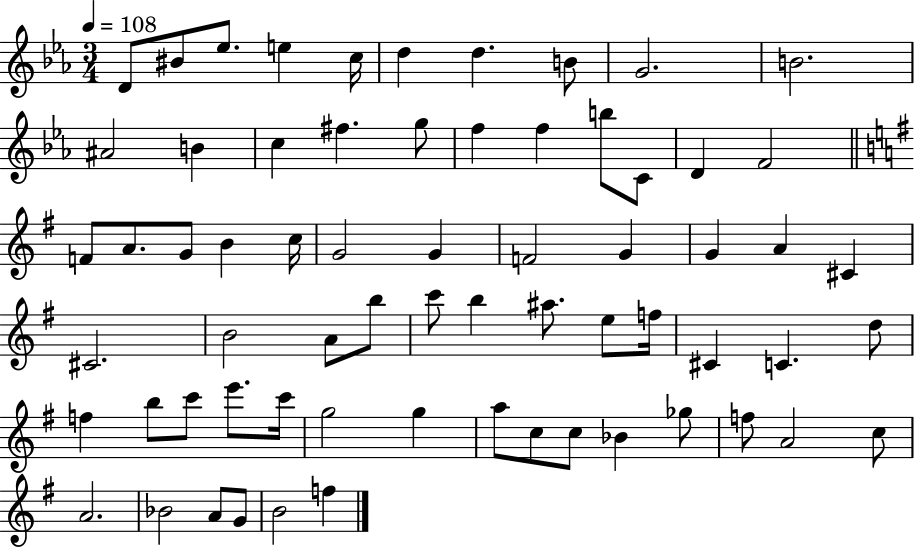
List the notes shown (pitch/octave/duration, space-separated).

D4/e B#4/e Eb5/e. E5/q C5/s D5/q D5/q. B4/e G4/h. B4/h. A#4/h B4/q C5/q F#5/q. G5/e F5/q F5/q B5/e C4/e D4/q F4/h F4/e A4/e. G4/e B4/q C5/s G4/h G4/q F4/h G4/q G4/q A4/q C#4/q C#4/h. B4/h A4/e B5/e C6/e B5/q A#5/e. E5/e F5/s C#4/q C4/q. D5/e F5/q B5/e C6/e E6/e. C6/s G5/h G5/q A5/e C5/e C5/e Bb4/q Gb5/e F5/e A4/h C5/e A4/h. Bb4/h A4/e G4/e B4/h F5/q